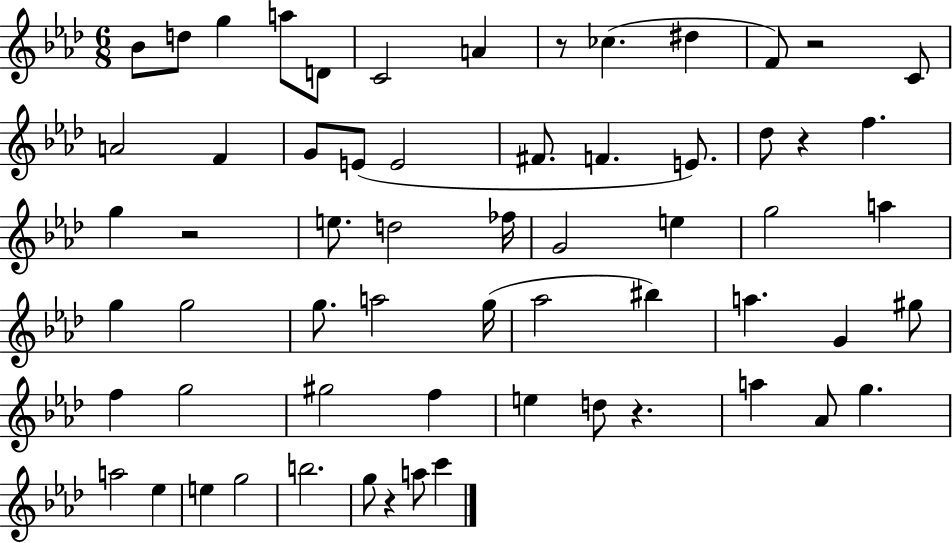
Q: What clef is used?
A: treble